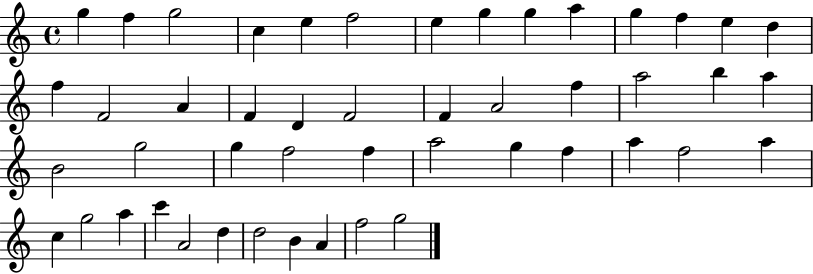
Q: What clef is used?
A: treble